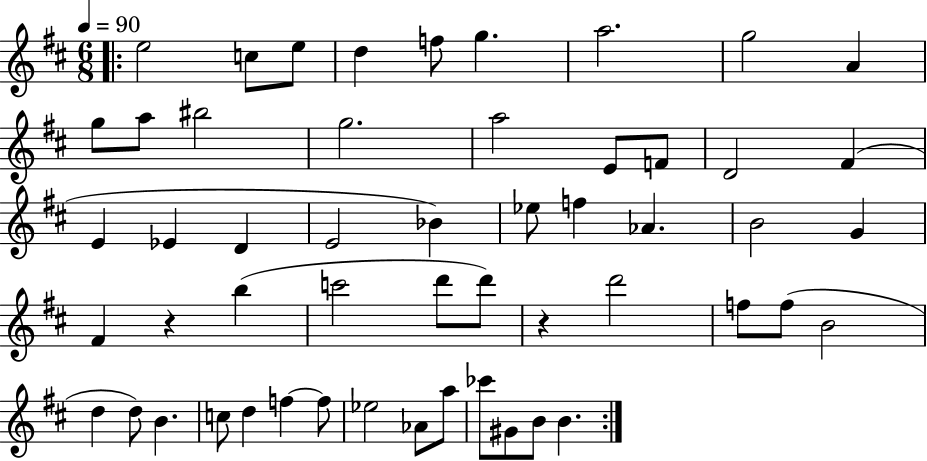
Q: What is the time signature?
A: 6/8